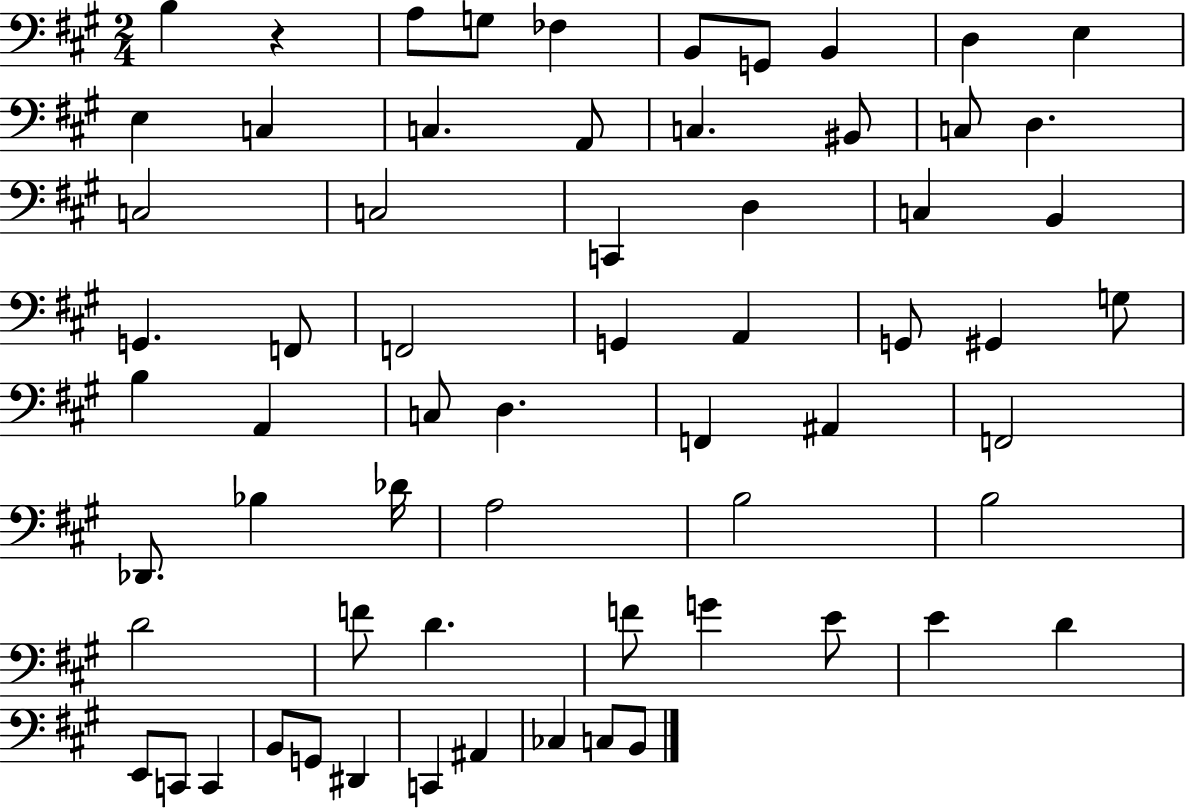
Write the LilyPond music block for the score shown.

{
  \clef bass
  \numericTimeSignature
  \time 2/4
  \key a \major
  b4 r4 | a8 g8 fes4 | b,8 g,8 b,4 | d4 e4 | \break e4 c4 | c4. a,8 | c4. bis,8 | c8 d4. | \break c2 | c2 | c,4 d4 | c4 b,4 | \break g,4. f,8 | f,2 | g,4 a,4 | g,8 gis,4 g8 | \break b4 a,4 | c8 d4. | f,4 ais,4 | f,2 | \break des,8. bes4 des'16 | a2 | b2 | b2 | \break d'2 | f'8 d'4. | f'8 g'4 e'8 | e'4 d'4 | \break e,8 c,8 c,4 | b,8 g,8 dis,4 | c,4 ais,4 | ces4 c8 b,8 | \break \bar "|."
}